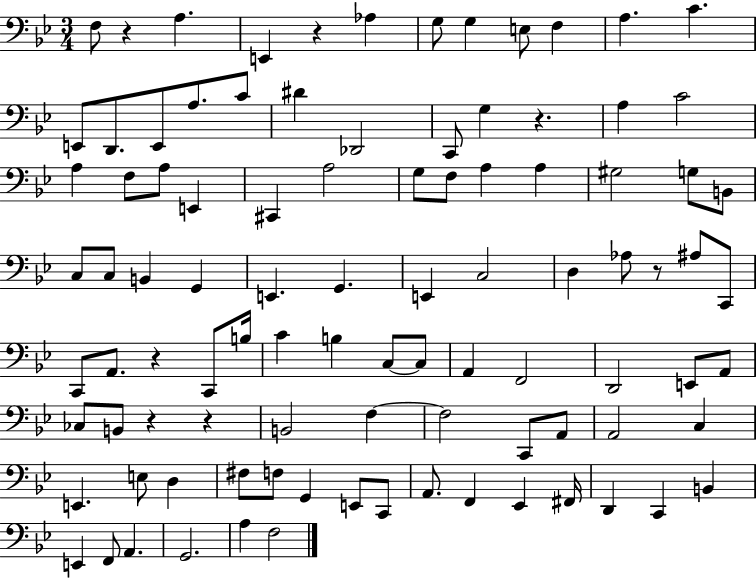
X:1
T:
M:3/4
L:1/8
K:Bb clef=bass
F, z2 A,3 | =E,,2 z2 _A,2 | G, G,2 =E, F,2 | A,3 C3 |
=E,, D,,3/2 =E,, A,3/2 C | ^D2 _D,,4 | C,, G,2 z3 | A,2 C4 |
A,2 F, A, =E,,2 | ^C,,2 A,4 | G, F, A,2 A,2 | ^G,4 =G, =B,, |
C, C, =B,,2 G,,2 | =E,,3 G,,3 | =E,,2 C,4 | D,2 _A, z ^A, C,, |
C,, A,,3/2 z2 C,, =B,/2 | C2 =B,2 C,- C, | A,,2 F,,4 | D,,4 =E,, A,, |
_C, =B,, z2 z2 | =B,,4 F,2- | F,4 C,, A,, | A,,4 C,2 |
=E,,3 =E, D,2 | ^F, =F, G,,2 =E,, C,, | A,,3/2 F,,2 E,,2 ^F,,/2 | D,,2 C,,2 =B,,2 |
=E,,2 F,, A,,3 | G,,6 | A,2 F,4 |]